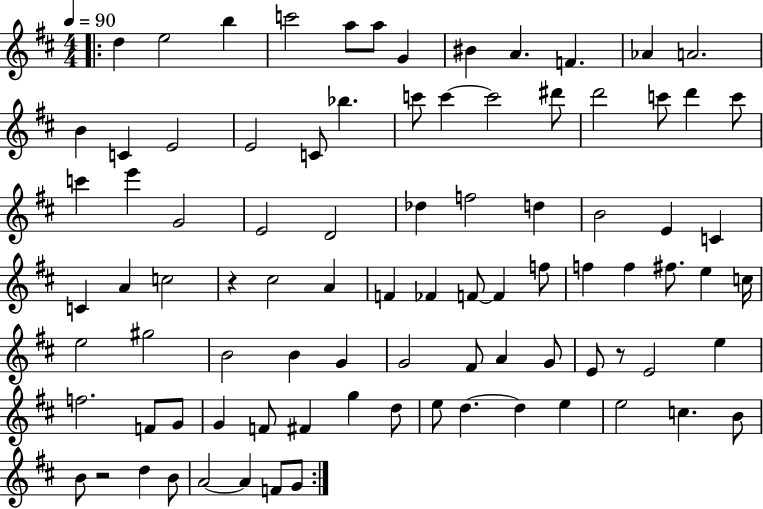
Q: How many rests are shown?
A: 3